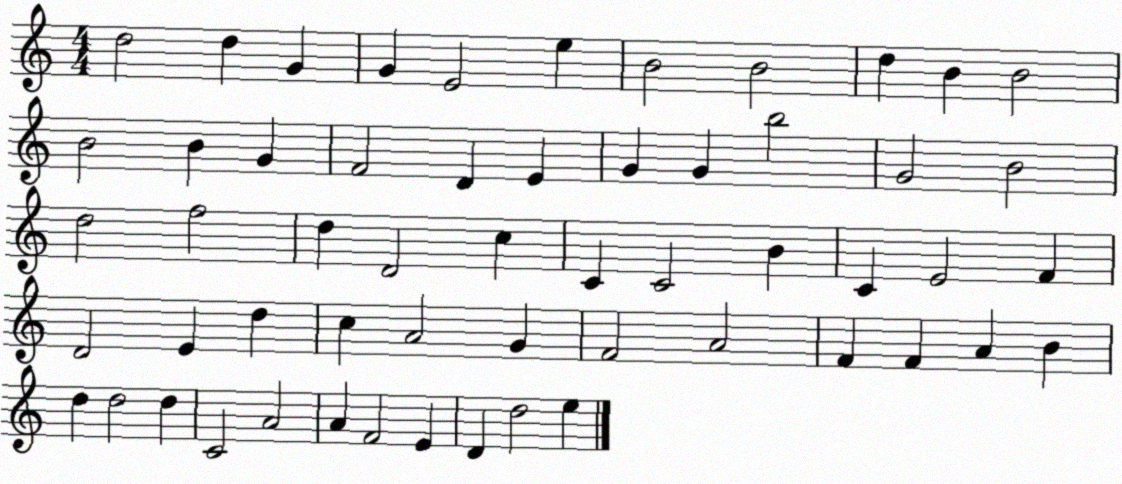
X:1
T:
M:4/4
L:1/8
K:C
d4 d2 G2 | G2 E4 e2 | B4 B4 | d2 B2 B4 |
B4 B2 G2 | F4 D2 E2 | G2 G2 b4 | G4 B4 |
d4 f4 | d2 D4 c2 | C2 C4 B2 | C2 E4 F2 |
D4 E2 d2 | c2 A4 G2 | F4 A4 | F2 F2 A2 B2 |
d2 d4 d2 | C4 A4 | A2 F4 E2 | D2 d4 e2 |]